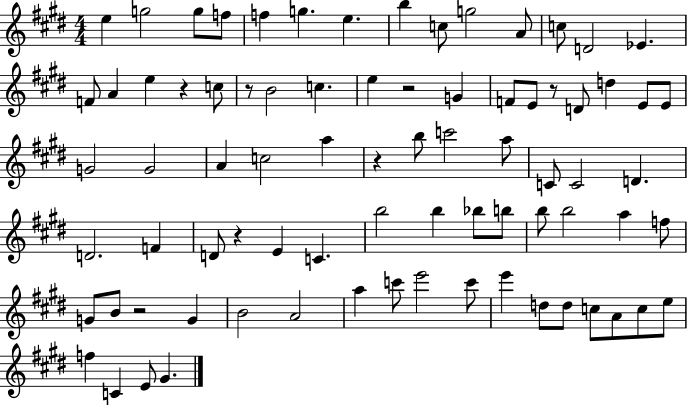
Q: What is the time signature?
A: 4/4